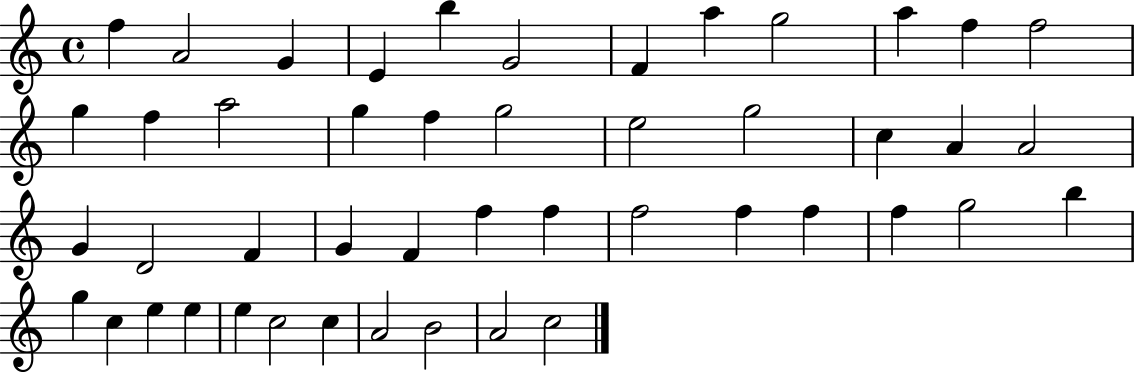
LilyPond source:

{
  \clef treble
  \time 4/4
  \defaultTimeSignature
  \key c \major
  f''4 a'2 g'4 | e'4 b''4 g'2 | f'4 a''4 g''2 | a''4 f''4 f''2 | \break g''4 f''4 a''2 | g''4 f''4 g''2 | e''2 g''2 | c''4 a'4 a'2 | \break g'4 d'2 f'4 | g'4 f'4 f''4 f''4 | f''2 f''4 f''4 | f''4 g''2 b''4 | \break g''4 c''4 e''4 e''4 | e''4 c''2 c''4 | a'2 b'2 | a'2 c''2 | \break \bar "|."
}